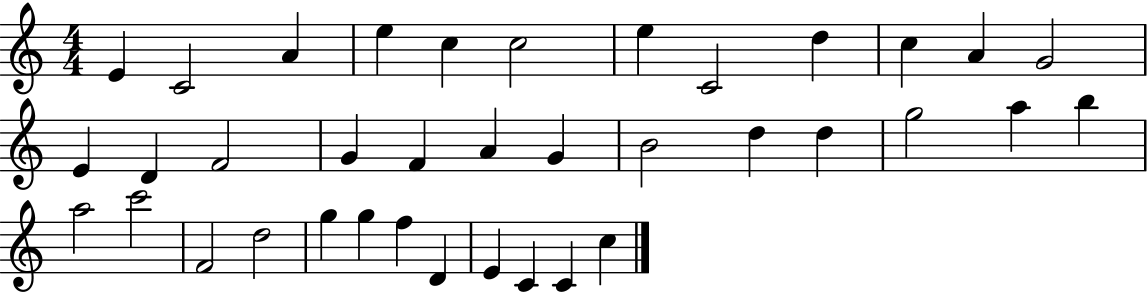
X:1
T:
M:4/4
L:1/8
K:C
E2 C4 A2 | e2 c2 c4 | e2 C4 d2 | c2 A2 G4 |
E2 D2 F4 | G2 F2 A2 G2 | B4 d2 d2 | g4 a2 b2 |
a4 c'4 | F4 d4 | g2 g2 f2 D2 | E2 C2 C2 c2 |]